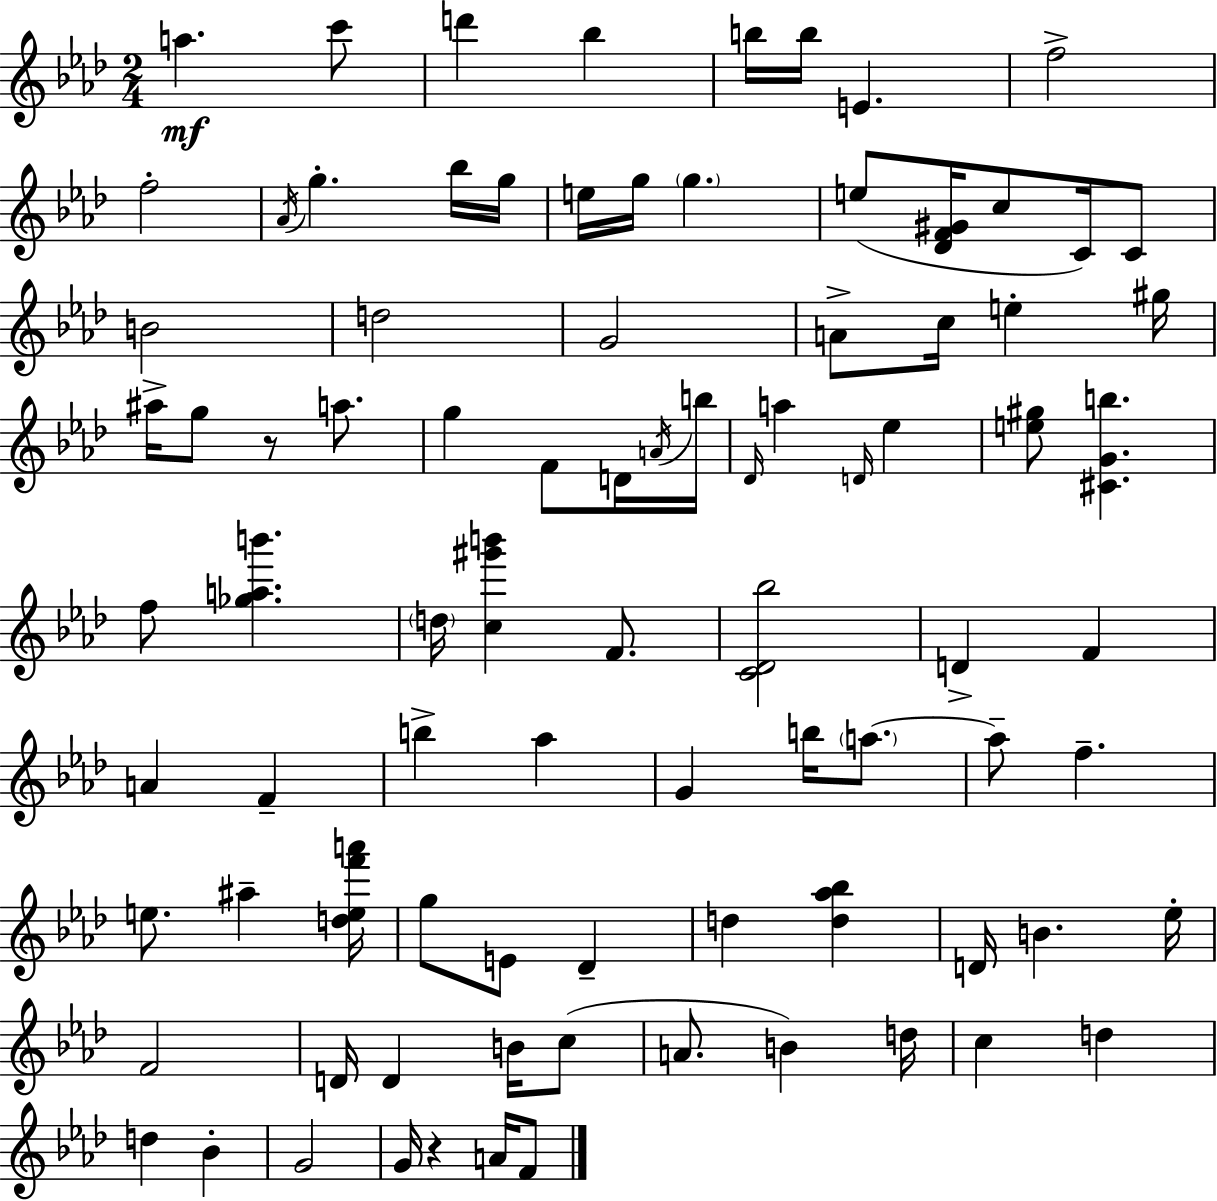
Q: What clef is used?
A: treble